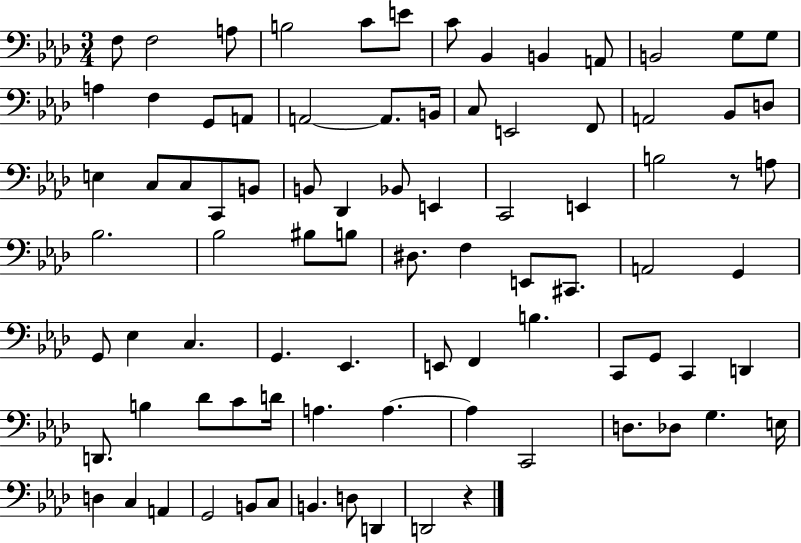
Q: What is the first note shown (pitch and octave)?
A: F3